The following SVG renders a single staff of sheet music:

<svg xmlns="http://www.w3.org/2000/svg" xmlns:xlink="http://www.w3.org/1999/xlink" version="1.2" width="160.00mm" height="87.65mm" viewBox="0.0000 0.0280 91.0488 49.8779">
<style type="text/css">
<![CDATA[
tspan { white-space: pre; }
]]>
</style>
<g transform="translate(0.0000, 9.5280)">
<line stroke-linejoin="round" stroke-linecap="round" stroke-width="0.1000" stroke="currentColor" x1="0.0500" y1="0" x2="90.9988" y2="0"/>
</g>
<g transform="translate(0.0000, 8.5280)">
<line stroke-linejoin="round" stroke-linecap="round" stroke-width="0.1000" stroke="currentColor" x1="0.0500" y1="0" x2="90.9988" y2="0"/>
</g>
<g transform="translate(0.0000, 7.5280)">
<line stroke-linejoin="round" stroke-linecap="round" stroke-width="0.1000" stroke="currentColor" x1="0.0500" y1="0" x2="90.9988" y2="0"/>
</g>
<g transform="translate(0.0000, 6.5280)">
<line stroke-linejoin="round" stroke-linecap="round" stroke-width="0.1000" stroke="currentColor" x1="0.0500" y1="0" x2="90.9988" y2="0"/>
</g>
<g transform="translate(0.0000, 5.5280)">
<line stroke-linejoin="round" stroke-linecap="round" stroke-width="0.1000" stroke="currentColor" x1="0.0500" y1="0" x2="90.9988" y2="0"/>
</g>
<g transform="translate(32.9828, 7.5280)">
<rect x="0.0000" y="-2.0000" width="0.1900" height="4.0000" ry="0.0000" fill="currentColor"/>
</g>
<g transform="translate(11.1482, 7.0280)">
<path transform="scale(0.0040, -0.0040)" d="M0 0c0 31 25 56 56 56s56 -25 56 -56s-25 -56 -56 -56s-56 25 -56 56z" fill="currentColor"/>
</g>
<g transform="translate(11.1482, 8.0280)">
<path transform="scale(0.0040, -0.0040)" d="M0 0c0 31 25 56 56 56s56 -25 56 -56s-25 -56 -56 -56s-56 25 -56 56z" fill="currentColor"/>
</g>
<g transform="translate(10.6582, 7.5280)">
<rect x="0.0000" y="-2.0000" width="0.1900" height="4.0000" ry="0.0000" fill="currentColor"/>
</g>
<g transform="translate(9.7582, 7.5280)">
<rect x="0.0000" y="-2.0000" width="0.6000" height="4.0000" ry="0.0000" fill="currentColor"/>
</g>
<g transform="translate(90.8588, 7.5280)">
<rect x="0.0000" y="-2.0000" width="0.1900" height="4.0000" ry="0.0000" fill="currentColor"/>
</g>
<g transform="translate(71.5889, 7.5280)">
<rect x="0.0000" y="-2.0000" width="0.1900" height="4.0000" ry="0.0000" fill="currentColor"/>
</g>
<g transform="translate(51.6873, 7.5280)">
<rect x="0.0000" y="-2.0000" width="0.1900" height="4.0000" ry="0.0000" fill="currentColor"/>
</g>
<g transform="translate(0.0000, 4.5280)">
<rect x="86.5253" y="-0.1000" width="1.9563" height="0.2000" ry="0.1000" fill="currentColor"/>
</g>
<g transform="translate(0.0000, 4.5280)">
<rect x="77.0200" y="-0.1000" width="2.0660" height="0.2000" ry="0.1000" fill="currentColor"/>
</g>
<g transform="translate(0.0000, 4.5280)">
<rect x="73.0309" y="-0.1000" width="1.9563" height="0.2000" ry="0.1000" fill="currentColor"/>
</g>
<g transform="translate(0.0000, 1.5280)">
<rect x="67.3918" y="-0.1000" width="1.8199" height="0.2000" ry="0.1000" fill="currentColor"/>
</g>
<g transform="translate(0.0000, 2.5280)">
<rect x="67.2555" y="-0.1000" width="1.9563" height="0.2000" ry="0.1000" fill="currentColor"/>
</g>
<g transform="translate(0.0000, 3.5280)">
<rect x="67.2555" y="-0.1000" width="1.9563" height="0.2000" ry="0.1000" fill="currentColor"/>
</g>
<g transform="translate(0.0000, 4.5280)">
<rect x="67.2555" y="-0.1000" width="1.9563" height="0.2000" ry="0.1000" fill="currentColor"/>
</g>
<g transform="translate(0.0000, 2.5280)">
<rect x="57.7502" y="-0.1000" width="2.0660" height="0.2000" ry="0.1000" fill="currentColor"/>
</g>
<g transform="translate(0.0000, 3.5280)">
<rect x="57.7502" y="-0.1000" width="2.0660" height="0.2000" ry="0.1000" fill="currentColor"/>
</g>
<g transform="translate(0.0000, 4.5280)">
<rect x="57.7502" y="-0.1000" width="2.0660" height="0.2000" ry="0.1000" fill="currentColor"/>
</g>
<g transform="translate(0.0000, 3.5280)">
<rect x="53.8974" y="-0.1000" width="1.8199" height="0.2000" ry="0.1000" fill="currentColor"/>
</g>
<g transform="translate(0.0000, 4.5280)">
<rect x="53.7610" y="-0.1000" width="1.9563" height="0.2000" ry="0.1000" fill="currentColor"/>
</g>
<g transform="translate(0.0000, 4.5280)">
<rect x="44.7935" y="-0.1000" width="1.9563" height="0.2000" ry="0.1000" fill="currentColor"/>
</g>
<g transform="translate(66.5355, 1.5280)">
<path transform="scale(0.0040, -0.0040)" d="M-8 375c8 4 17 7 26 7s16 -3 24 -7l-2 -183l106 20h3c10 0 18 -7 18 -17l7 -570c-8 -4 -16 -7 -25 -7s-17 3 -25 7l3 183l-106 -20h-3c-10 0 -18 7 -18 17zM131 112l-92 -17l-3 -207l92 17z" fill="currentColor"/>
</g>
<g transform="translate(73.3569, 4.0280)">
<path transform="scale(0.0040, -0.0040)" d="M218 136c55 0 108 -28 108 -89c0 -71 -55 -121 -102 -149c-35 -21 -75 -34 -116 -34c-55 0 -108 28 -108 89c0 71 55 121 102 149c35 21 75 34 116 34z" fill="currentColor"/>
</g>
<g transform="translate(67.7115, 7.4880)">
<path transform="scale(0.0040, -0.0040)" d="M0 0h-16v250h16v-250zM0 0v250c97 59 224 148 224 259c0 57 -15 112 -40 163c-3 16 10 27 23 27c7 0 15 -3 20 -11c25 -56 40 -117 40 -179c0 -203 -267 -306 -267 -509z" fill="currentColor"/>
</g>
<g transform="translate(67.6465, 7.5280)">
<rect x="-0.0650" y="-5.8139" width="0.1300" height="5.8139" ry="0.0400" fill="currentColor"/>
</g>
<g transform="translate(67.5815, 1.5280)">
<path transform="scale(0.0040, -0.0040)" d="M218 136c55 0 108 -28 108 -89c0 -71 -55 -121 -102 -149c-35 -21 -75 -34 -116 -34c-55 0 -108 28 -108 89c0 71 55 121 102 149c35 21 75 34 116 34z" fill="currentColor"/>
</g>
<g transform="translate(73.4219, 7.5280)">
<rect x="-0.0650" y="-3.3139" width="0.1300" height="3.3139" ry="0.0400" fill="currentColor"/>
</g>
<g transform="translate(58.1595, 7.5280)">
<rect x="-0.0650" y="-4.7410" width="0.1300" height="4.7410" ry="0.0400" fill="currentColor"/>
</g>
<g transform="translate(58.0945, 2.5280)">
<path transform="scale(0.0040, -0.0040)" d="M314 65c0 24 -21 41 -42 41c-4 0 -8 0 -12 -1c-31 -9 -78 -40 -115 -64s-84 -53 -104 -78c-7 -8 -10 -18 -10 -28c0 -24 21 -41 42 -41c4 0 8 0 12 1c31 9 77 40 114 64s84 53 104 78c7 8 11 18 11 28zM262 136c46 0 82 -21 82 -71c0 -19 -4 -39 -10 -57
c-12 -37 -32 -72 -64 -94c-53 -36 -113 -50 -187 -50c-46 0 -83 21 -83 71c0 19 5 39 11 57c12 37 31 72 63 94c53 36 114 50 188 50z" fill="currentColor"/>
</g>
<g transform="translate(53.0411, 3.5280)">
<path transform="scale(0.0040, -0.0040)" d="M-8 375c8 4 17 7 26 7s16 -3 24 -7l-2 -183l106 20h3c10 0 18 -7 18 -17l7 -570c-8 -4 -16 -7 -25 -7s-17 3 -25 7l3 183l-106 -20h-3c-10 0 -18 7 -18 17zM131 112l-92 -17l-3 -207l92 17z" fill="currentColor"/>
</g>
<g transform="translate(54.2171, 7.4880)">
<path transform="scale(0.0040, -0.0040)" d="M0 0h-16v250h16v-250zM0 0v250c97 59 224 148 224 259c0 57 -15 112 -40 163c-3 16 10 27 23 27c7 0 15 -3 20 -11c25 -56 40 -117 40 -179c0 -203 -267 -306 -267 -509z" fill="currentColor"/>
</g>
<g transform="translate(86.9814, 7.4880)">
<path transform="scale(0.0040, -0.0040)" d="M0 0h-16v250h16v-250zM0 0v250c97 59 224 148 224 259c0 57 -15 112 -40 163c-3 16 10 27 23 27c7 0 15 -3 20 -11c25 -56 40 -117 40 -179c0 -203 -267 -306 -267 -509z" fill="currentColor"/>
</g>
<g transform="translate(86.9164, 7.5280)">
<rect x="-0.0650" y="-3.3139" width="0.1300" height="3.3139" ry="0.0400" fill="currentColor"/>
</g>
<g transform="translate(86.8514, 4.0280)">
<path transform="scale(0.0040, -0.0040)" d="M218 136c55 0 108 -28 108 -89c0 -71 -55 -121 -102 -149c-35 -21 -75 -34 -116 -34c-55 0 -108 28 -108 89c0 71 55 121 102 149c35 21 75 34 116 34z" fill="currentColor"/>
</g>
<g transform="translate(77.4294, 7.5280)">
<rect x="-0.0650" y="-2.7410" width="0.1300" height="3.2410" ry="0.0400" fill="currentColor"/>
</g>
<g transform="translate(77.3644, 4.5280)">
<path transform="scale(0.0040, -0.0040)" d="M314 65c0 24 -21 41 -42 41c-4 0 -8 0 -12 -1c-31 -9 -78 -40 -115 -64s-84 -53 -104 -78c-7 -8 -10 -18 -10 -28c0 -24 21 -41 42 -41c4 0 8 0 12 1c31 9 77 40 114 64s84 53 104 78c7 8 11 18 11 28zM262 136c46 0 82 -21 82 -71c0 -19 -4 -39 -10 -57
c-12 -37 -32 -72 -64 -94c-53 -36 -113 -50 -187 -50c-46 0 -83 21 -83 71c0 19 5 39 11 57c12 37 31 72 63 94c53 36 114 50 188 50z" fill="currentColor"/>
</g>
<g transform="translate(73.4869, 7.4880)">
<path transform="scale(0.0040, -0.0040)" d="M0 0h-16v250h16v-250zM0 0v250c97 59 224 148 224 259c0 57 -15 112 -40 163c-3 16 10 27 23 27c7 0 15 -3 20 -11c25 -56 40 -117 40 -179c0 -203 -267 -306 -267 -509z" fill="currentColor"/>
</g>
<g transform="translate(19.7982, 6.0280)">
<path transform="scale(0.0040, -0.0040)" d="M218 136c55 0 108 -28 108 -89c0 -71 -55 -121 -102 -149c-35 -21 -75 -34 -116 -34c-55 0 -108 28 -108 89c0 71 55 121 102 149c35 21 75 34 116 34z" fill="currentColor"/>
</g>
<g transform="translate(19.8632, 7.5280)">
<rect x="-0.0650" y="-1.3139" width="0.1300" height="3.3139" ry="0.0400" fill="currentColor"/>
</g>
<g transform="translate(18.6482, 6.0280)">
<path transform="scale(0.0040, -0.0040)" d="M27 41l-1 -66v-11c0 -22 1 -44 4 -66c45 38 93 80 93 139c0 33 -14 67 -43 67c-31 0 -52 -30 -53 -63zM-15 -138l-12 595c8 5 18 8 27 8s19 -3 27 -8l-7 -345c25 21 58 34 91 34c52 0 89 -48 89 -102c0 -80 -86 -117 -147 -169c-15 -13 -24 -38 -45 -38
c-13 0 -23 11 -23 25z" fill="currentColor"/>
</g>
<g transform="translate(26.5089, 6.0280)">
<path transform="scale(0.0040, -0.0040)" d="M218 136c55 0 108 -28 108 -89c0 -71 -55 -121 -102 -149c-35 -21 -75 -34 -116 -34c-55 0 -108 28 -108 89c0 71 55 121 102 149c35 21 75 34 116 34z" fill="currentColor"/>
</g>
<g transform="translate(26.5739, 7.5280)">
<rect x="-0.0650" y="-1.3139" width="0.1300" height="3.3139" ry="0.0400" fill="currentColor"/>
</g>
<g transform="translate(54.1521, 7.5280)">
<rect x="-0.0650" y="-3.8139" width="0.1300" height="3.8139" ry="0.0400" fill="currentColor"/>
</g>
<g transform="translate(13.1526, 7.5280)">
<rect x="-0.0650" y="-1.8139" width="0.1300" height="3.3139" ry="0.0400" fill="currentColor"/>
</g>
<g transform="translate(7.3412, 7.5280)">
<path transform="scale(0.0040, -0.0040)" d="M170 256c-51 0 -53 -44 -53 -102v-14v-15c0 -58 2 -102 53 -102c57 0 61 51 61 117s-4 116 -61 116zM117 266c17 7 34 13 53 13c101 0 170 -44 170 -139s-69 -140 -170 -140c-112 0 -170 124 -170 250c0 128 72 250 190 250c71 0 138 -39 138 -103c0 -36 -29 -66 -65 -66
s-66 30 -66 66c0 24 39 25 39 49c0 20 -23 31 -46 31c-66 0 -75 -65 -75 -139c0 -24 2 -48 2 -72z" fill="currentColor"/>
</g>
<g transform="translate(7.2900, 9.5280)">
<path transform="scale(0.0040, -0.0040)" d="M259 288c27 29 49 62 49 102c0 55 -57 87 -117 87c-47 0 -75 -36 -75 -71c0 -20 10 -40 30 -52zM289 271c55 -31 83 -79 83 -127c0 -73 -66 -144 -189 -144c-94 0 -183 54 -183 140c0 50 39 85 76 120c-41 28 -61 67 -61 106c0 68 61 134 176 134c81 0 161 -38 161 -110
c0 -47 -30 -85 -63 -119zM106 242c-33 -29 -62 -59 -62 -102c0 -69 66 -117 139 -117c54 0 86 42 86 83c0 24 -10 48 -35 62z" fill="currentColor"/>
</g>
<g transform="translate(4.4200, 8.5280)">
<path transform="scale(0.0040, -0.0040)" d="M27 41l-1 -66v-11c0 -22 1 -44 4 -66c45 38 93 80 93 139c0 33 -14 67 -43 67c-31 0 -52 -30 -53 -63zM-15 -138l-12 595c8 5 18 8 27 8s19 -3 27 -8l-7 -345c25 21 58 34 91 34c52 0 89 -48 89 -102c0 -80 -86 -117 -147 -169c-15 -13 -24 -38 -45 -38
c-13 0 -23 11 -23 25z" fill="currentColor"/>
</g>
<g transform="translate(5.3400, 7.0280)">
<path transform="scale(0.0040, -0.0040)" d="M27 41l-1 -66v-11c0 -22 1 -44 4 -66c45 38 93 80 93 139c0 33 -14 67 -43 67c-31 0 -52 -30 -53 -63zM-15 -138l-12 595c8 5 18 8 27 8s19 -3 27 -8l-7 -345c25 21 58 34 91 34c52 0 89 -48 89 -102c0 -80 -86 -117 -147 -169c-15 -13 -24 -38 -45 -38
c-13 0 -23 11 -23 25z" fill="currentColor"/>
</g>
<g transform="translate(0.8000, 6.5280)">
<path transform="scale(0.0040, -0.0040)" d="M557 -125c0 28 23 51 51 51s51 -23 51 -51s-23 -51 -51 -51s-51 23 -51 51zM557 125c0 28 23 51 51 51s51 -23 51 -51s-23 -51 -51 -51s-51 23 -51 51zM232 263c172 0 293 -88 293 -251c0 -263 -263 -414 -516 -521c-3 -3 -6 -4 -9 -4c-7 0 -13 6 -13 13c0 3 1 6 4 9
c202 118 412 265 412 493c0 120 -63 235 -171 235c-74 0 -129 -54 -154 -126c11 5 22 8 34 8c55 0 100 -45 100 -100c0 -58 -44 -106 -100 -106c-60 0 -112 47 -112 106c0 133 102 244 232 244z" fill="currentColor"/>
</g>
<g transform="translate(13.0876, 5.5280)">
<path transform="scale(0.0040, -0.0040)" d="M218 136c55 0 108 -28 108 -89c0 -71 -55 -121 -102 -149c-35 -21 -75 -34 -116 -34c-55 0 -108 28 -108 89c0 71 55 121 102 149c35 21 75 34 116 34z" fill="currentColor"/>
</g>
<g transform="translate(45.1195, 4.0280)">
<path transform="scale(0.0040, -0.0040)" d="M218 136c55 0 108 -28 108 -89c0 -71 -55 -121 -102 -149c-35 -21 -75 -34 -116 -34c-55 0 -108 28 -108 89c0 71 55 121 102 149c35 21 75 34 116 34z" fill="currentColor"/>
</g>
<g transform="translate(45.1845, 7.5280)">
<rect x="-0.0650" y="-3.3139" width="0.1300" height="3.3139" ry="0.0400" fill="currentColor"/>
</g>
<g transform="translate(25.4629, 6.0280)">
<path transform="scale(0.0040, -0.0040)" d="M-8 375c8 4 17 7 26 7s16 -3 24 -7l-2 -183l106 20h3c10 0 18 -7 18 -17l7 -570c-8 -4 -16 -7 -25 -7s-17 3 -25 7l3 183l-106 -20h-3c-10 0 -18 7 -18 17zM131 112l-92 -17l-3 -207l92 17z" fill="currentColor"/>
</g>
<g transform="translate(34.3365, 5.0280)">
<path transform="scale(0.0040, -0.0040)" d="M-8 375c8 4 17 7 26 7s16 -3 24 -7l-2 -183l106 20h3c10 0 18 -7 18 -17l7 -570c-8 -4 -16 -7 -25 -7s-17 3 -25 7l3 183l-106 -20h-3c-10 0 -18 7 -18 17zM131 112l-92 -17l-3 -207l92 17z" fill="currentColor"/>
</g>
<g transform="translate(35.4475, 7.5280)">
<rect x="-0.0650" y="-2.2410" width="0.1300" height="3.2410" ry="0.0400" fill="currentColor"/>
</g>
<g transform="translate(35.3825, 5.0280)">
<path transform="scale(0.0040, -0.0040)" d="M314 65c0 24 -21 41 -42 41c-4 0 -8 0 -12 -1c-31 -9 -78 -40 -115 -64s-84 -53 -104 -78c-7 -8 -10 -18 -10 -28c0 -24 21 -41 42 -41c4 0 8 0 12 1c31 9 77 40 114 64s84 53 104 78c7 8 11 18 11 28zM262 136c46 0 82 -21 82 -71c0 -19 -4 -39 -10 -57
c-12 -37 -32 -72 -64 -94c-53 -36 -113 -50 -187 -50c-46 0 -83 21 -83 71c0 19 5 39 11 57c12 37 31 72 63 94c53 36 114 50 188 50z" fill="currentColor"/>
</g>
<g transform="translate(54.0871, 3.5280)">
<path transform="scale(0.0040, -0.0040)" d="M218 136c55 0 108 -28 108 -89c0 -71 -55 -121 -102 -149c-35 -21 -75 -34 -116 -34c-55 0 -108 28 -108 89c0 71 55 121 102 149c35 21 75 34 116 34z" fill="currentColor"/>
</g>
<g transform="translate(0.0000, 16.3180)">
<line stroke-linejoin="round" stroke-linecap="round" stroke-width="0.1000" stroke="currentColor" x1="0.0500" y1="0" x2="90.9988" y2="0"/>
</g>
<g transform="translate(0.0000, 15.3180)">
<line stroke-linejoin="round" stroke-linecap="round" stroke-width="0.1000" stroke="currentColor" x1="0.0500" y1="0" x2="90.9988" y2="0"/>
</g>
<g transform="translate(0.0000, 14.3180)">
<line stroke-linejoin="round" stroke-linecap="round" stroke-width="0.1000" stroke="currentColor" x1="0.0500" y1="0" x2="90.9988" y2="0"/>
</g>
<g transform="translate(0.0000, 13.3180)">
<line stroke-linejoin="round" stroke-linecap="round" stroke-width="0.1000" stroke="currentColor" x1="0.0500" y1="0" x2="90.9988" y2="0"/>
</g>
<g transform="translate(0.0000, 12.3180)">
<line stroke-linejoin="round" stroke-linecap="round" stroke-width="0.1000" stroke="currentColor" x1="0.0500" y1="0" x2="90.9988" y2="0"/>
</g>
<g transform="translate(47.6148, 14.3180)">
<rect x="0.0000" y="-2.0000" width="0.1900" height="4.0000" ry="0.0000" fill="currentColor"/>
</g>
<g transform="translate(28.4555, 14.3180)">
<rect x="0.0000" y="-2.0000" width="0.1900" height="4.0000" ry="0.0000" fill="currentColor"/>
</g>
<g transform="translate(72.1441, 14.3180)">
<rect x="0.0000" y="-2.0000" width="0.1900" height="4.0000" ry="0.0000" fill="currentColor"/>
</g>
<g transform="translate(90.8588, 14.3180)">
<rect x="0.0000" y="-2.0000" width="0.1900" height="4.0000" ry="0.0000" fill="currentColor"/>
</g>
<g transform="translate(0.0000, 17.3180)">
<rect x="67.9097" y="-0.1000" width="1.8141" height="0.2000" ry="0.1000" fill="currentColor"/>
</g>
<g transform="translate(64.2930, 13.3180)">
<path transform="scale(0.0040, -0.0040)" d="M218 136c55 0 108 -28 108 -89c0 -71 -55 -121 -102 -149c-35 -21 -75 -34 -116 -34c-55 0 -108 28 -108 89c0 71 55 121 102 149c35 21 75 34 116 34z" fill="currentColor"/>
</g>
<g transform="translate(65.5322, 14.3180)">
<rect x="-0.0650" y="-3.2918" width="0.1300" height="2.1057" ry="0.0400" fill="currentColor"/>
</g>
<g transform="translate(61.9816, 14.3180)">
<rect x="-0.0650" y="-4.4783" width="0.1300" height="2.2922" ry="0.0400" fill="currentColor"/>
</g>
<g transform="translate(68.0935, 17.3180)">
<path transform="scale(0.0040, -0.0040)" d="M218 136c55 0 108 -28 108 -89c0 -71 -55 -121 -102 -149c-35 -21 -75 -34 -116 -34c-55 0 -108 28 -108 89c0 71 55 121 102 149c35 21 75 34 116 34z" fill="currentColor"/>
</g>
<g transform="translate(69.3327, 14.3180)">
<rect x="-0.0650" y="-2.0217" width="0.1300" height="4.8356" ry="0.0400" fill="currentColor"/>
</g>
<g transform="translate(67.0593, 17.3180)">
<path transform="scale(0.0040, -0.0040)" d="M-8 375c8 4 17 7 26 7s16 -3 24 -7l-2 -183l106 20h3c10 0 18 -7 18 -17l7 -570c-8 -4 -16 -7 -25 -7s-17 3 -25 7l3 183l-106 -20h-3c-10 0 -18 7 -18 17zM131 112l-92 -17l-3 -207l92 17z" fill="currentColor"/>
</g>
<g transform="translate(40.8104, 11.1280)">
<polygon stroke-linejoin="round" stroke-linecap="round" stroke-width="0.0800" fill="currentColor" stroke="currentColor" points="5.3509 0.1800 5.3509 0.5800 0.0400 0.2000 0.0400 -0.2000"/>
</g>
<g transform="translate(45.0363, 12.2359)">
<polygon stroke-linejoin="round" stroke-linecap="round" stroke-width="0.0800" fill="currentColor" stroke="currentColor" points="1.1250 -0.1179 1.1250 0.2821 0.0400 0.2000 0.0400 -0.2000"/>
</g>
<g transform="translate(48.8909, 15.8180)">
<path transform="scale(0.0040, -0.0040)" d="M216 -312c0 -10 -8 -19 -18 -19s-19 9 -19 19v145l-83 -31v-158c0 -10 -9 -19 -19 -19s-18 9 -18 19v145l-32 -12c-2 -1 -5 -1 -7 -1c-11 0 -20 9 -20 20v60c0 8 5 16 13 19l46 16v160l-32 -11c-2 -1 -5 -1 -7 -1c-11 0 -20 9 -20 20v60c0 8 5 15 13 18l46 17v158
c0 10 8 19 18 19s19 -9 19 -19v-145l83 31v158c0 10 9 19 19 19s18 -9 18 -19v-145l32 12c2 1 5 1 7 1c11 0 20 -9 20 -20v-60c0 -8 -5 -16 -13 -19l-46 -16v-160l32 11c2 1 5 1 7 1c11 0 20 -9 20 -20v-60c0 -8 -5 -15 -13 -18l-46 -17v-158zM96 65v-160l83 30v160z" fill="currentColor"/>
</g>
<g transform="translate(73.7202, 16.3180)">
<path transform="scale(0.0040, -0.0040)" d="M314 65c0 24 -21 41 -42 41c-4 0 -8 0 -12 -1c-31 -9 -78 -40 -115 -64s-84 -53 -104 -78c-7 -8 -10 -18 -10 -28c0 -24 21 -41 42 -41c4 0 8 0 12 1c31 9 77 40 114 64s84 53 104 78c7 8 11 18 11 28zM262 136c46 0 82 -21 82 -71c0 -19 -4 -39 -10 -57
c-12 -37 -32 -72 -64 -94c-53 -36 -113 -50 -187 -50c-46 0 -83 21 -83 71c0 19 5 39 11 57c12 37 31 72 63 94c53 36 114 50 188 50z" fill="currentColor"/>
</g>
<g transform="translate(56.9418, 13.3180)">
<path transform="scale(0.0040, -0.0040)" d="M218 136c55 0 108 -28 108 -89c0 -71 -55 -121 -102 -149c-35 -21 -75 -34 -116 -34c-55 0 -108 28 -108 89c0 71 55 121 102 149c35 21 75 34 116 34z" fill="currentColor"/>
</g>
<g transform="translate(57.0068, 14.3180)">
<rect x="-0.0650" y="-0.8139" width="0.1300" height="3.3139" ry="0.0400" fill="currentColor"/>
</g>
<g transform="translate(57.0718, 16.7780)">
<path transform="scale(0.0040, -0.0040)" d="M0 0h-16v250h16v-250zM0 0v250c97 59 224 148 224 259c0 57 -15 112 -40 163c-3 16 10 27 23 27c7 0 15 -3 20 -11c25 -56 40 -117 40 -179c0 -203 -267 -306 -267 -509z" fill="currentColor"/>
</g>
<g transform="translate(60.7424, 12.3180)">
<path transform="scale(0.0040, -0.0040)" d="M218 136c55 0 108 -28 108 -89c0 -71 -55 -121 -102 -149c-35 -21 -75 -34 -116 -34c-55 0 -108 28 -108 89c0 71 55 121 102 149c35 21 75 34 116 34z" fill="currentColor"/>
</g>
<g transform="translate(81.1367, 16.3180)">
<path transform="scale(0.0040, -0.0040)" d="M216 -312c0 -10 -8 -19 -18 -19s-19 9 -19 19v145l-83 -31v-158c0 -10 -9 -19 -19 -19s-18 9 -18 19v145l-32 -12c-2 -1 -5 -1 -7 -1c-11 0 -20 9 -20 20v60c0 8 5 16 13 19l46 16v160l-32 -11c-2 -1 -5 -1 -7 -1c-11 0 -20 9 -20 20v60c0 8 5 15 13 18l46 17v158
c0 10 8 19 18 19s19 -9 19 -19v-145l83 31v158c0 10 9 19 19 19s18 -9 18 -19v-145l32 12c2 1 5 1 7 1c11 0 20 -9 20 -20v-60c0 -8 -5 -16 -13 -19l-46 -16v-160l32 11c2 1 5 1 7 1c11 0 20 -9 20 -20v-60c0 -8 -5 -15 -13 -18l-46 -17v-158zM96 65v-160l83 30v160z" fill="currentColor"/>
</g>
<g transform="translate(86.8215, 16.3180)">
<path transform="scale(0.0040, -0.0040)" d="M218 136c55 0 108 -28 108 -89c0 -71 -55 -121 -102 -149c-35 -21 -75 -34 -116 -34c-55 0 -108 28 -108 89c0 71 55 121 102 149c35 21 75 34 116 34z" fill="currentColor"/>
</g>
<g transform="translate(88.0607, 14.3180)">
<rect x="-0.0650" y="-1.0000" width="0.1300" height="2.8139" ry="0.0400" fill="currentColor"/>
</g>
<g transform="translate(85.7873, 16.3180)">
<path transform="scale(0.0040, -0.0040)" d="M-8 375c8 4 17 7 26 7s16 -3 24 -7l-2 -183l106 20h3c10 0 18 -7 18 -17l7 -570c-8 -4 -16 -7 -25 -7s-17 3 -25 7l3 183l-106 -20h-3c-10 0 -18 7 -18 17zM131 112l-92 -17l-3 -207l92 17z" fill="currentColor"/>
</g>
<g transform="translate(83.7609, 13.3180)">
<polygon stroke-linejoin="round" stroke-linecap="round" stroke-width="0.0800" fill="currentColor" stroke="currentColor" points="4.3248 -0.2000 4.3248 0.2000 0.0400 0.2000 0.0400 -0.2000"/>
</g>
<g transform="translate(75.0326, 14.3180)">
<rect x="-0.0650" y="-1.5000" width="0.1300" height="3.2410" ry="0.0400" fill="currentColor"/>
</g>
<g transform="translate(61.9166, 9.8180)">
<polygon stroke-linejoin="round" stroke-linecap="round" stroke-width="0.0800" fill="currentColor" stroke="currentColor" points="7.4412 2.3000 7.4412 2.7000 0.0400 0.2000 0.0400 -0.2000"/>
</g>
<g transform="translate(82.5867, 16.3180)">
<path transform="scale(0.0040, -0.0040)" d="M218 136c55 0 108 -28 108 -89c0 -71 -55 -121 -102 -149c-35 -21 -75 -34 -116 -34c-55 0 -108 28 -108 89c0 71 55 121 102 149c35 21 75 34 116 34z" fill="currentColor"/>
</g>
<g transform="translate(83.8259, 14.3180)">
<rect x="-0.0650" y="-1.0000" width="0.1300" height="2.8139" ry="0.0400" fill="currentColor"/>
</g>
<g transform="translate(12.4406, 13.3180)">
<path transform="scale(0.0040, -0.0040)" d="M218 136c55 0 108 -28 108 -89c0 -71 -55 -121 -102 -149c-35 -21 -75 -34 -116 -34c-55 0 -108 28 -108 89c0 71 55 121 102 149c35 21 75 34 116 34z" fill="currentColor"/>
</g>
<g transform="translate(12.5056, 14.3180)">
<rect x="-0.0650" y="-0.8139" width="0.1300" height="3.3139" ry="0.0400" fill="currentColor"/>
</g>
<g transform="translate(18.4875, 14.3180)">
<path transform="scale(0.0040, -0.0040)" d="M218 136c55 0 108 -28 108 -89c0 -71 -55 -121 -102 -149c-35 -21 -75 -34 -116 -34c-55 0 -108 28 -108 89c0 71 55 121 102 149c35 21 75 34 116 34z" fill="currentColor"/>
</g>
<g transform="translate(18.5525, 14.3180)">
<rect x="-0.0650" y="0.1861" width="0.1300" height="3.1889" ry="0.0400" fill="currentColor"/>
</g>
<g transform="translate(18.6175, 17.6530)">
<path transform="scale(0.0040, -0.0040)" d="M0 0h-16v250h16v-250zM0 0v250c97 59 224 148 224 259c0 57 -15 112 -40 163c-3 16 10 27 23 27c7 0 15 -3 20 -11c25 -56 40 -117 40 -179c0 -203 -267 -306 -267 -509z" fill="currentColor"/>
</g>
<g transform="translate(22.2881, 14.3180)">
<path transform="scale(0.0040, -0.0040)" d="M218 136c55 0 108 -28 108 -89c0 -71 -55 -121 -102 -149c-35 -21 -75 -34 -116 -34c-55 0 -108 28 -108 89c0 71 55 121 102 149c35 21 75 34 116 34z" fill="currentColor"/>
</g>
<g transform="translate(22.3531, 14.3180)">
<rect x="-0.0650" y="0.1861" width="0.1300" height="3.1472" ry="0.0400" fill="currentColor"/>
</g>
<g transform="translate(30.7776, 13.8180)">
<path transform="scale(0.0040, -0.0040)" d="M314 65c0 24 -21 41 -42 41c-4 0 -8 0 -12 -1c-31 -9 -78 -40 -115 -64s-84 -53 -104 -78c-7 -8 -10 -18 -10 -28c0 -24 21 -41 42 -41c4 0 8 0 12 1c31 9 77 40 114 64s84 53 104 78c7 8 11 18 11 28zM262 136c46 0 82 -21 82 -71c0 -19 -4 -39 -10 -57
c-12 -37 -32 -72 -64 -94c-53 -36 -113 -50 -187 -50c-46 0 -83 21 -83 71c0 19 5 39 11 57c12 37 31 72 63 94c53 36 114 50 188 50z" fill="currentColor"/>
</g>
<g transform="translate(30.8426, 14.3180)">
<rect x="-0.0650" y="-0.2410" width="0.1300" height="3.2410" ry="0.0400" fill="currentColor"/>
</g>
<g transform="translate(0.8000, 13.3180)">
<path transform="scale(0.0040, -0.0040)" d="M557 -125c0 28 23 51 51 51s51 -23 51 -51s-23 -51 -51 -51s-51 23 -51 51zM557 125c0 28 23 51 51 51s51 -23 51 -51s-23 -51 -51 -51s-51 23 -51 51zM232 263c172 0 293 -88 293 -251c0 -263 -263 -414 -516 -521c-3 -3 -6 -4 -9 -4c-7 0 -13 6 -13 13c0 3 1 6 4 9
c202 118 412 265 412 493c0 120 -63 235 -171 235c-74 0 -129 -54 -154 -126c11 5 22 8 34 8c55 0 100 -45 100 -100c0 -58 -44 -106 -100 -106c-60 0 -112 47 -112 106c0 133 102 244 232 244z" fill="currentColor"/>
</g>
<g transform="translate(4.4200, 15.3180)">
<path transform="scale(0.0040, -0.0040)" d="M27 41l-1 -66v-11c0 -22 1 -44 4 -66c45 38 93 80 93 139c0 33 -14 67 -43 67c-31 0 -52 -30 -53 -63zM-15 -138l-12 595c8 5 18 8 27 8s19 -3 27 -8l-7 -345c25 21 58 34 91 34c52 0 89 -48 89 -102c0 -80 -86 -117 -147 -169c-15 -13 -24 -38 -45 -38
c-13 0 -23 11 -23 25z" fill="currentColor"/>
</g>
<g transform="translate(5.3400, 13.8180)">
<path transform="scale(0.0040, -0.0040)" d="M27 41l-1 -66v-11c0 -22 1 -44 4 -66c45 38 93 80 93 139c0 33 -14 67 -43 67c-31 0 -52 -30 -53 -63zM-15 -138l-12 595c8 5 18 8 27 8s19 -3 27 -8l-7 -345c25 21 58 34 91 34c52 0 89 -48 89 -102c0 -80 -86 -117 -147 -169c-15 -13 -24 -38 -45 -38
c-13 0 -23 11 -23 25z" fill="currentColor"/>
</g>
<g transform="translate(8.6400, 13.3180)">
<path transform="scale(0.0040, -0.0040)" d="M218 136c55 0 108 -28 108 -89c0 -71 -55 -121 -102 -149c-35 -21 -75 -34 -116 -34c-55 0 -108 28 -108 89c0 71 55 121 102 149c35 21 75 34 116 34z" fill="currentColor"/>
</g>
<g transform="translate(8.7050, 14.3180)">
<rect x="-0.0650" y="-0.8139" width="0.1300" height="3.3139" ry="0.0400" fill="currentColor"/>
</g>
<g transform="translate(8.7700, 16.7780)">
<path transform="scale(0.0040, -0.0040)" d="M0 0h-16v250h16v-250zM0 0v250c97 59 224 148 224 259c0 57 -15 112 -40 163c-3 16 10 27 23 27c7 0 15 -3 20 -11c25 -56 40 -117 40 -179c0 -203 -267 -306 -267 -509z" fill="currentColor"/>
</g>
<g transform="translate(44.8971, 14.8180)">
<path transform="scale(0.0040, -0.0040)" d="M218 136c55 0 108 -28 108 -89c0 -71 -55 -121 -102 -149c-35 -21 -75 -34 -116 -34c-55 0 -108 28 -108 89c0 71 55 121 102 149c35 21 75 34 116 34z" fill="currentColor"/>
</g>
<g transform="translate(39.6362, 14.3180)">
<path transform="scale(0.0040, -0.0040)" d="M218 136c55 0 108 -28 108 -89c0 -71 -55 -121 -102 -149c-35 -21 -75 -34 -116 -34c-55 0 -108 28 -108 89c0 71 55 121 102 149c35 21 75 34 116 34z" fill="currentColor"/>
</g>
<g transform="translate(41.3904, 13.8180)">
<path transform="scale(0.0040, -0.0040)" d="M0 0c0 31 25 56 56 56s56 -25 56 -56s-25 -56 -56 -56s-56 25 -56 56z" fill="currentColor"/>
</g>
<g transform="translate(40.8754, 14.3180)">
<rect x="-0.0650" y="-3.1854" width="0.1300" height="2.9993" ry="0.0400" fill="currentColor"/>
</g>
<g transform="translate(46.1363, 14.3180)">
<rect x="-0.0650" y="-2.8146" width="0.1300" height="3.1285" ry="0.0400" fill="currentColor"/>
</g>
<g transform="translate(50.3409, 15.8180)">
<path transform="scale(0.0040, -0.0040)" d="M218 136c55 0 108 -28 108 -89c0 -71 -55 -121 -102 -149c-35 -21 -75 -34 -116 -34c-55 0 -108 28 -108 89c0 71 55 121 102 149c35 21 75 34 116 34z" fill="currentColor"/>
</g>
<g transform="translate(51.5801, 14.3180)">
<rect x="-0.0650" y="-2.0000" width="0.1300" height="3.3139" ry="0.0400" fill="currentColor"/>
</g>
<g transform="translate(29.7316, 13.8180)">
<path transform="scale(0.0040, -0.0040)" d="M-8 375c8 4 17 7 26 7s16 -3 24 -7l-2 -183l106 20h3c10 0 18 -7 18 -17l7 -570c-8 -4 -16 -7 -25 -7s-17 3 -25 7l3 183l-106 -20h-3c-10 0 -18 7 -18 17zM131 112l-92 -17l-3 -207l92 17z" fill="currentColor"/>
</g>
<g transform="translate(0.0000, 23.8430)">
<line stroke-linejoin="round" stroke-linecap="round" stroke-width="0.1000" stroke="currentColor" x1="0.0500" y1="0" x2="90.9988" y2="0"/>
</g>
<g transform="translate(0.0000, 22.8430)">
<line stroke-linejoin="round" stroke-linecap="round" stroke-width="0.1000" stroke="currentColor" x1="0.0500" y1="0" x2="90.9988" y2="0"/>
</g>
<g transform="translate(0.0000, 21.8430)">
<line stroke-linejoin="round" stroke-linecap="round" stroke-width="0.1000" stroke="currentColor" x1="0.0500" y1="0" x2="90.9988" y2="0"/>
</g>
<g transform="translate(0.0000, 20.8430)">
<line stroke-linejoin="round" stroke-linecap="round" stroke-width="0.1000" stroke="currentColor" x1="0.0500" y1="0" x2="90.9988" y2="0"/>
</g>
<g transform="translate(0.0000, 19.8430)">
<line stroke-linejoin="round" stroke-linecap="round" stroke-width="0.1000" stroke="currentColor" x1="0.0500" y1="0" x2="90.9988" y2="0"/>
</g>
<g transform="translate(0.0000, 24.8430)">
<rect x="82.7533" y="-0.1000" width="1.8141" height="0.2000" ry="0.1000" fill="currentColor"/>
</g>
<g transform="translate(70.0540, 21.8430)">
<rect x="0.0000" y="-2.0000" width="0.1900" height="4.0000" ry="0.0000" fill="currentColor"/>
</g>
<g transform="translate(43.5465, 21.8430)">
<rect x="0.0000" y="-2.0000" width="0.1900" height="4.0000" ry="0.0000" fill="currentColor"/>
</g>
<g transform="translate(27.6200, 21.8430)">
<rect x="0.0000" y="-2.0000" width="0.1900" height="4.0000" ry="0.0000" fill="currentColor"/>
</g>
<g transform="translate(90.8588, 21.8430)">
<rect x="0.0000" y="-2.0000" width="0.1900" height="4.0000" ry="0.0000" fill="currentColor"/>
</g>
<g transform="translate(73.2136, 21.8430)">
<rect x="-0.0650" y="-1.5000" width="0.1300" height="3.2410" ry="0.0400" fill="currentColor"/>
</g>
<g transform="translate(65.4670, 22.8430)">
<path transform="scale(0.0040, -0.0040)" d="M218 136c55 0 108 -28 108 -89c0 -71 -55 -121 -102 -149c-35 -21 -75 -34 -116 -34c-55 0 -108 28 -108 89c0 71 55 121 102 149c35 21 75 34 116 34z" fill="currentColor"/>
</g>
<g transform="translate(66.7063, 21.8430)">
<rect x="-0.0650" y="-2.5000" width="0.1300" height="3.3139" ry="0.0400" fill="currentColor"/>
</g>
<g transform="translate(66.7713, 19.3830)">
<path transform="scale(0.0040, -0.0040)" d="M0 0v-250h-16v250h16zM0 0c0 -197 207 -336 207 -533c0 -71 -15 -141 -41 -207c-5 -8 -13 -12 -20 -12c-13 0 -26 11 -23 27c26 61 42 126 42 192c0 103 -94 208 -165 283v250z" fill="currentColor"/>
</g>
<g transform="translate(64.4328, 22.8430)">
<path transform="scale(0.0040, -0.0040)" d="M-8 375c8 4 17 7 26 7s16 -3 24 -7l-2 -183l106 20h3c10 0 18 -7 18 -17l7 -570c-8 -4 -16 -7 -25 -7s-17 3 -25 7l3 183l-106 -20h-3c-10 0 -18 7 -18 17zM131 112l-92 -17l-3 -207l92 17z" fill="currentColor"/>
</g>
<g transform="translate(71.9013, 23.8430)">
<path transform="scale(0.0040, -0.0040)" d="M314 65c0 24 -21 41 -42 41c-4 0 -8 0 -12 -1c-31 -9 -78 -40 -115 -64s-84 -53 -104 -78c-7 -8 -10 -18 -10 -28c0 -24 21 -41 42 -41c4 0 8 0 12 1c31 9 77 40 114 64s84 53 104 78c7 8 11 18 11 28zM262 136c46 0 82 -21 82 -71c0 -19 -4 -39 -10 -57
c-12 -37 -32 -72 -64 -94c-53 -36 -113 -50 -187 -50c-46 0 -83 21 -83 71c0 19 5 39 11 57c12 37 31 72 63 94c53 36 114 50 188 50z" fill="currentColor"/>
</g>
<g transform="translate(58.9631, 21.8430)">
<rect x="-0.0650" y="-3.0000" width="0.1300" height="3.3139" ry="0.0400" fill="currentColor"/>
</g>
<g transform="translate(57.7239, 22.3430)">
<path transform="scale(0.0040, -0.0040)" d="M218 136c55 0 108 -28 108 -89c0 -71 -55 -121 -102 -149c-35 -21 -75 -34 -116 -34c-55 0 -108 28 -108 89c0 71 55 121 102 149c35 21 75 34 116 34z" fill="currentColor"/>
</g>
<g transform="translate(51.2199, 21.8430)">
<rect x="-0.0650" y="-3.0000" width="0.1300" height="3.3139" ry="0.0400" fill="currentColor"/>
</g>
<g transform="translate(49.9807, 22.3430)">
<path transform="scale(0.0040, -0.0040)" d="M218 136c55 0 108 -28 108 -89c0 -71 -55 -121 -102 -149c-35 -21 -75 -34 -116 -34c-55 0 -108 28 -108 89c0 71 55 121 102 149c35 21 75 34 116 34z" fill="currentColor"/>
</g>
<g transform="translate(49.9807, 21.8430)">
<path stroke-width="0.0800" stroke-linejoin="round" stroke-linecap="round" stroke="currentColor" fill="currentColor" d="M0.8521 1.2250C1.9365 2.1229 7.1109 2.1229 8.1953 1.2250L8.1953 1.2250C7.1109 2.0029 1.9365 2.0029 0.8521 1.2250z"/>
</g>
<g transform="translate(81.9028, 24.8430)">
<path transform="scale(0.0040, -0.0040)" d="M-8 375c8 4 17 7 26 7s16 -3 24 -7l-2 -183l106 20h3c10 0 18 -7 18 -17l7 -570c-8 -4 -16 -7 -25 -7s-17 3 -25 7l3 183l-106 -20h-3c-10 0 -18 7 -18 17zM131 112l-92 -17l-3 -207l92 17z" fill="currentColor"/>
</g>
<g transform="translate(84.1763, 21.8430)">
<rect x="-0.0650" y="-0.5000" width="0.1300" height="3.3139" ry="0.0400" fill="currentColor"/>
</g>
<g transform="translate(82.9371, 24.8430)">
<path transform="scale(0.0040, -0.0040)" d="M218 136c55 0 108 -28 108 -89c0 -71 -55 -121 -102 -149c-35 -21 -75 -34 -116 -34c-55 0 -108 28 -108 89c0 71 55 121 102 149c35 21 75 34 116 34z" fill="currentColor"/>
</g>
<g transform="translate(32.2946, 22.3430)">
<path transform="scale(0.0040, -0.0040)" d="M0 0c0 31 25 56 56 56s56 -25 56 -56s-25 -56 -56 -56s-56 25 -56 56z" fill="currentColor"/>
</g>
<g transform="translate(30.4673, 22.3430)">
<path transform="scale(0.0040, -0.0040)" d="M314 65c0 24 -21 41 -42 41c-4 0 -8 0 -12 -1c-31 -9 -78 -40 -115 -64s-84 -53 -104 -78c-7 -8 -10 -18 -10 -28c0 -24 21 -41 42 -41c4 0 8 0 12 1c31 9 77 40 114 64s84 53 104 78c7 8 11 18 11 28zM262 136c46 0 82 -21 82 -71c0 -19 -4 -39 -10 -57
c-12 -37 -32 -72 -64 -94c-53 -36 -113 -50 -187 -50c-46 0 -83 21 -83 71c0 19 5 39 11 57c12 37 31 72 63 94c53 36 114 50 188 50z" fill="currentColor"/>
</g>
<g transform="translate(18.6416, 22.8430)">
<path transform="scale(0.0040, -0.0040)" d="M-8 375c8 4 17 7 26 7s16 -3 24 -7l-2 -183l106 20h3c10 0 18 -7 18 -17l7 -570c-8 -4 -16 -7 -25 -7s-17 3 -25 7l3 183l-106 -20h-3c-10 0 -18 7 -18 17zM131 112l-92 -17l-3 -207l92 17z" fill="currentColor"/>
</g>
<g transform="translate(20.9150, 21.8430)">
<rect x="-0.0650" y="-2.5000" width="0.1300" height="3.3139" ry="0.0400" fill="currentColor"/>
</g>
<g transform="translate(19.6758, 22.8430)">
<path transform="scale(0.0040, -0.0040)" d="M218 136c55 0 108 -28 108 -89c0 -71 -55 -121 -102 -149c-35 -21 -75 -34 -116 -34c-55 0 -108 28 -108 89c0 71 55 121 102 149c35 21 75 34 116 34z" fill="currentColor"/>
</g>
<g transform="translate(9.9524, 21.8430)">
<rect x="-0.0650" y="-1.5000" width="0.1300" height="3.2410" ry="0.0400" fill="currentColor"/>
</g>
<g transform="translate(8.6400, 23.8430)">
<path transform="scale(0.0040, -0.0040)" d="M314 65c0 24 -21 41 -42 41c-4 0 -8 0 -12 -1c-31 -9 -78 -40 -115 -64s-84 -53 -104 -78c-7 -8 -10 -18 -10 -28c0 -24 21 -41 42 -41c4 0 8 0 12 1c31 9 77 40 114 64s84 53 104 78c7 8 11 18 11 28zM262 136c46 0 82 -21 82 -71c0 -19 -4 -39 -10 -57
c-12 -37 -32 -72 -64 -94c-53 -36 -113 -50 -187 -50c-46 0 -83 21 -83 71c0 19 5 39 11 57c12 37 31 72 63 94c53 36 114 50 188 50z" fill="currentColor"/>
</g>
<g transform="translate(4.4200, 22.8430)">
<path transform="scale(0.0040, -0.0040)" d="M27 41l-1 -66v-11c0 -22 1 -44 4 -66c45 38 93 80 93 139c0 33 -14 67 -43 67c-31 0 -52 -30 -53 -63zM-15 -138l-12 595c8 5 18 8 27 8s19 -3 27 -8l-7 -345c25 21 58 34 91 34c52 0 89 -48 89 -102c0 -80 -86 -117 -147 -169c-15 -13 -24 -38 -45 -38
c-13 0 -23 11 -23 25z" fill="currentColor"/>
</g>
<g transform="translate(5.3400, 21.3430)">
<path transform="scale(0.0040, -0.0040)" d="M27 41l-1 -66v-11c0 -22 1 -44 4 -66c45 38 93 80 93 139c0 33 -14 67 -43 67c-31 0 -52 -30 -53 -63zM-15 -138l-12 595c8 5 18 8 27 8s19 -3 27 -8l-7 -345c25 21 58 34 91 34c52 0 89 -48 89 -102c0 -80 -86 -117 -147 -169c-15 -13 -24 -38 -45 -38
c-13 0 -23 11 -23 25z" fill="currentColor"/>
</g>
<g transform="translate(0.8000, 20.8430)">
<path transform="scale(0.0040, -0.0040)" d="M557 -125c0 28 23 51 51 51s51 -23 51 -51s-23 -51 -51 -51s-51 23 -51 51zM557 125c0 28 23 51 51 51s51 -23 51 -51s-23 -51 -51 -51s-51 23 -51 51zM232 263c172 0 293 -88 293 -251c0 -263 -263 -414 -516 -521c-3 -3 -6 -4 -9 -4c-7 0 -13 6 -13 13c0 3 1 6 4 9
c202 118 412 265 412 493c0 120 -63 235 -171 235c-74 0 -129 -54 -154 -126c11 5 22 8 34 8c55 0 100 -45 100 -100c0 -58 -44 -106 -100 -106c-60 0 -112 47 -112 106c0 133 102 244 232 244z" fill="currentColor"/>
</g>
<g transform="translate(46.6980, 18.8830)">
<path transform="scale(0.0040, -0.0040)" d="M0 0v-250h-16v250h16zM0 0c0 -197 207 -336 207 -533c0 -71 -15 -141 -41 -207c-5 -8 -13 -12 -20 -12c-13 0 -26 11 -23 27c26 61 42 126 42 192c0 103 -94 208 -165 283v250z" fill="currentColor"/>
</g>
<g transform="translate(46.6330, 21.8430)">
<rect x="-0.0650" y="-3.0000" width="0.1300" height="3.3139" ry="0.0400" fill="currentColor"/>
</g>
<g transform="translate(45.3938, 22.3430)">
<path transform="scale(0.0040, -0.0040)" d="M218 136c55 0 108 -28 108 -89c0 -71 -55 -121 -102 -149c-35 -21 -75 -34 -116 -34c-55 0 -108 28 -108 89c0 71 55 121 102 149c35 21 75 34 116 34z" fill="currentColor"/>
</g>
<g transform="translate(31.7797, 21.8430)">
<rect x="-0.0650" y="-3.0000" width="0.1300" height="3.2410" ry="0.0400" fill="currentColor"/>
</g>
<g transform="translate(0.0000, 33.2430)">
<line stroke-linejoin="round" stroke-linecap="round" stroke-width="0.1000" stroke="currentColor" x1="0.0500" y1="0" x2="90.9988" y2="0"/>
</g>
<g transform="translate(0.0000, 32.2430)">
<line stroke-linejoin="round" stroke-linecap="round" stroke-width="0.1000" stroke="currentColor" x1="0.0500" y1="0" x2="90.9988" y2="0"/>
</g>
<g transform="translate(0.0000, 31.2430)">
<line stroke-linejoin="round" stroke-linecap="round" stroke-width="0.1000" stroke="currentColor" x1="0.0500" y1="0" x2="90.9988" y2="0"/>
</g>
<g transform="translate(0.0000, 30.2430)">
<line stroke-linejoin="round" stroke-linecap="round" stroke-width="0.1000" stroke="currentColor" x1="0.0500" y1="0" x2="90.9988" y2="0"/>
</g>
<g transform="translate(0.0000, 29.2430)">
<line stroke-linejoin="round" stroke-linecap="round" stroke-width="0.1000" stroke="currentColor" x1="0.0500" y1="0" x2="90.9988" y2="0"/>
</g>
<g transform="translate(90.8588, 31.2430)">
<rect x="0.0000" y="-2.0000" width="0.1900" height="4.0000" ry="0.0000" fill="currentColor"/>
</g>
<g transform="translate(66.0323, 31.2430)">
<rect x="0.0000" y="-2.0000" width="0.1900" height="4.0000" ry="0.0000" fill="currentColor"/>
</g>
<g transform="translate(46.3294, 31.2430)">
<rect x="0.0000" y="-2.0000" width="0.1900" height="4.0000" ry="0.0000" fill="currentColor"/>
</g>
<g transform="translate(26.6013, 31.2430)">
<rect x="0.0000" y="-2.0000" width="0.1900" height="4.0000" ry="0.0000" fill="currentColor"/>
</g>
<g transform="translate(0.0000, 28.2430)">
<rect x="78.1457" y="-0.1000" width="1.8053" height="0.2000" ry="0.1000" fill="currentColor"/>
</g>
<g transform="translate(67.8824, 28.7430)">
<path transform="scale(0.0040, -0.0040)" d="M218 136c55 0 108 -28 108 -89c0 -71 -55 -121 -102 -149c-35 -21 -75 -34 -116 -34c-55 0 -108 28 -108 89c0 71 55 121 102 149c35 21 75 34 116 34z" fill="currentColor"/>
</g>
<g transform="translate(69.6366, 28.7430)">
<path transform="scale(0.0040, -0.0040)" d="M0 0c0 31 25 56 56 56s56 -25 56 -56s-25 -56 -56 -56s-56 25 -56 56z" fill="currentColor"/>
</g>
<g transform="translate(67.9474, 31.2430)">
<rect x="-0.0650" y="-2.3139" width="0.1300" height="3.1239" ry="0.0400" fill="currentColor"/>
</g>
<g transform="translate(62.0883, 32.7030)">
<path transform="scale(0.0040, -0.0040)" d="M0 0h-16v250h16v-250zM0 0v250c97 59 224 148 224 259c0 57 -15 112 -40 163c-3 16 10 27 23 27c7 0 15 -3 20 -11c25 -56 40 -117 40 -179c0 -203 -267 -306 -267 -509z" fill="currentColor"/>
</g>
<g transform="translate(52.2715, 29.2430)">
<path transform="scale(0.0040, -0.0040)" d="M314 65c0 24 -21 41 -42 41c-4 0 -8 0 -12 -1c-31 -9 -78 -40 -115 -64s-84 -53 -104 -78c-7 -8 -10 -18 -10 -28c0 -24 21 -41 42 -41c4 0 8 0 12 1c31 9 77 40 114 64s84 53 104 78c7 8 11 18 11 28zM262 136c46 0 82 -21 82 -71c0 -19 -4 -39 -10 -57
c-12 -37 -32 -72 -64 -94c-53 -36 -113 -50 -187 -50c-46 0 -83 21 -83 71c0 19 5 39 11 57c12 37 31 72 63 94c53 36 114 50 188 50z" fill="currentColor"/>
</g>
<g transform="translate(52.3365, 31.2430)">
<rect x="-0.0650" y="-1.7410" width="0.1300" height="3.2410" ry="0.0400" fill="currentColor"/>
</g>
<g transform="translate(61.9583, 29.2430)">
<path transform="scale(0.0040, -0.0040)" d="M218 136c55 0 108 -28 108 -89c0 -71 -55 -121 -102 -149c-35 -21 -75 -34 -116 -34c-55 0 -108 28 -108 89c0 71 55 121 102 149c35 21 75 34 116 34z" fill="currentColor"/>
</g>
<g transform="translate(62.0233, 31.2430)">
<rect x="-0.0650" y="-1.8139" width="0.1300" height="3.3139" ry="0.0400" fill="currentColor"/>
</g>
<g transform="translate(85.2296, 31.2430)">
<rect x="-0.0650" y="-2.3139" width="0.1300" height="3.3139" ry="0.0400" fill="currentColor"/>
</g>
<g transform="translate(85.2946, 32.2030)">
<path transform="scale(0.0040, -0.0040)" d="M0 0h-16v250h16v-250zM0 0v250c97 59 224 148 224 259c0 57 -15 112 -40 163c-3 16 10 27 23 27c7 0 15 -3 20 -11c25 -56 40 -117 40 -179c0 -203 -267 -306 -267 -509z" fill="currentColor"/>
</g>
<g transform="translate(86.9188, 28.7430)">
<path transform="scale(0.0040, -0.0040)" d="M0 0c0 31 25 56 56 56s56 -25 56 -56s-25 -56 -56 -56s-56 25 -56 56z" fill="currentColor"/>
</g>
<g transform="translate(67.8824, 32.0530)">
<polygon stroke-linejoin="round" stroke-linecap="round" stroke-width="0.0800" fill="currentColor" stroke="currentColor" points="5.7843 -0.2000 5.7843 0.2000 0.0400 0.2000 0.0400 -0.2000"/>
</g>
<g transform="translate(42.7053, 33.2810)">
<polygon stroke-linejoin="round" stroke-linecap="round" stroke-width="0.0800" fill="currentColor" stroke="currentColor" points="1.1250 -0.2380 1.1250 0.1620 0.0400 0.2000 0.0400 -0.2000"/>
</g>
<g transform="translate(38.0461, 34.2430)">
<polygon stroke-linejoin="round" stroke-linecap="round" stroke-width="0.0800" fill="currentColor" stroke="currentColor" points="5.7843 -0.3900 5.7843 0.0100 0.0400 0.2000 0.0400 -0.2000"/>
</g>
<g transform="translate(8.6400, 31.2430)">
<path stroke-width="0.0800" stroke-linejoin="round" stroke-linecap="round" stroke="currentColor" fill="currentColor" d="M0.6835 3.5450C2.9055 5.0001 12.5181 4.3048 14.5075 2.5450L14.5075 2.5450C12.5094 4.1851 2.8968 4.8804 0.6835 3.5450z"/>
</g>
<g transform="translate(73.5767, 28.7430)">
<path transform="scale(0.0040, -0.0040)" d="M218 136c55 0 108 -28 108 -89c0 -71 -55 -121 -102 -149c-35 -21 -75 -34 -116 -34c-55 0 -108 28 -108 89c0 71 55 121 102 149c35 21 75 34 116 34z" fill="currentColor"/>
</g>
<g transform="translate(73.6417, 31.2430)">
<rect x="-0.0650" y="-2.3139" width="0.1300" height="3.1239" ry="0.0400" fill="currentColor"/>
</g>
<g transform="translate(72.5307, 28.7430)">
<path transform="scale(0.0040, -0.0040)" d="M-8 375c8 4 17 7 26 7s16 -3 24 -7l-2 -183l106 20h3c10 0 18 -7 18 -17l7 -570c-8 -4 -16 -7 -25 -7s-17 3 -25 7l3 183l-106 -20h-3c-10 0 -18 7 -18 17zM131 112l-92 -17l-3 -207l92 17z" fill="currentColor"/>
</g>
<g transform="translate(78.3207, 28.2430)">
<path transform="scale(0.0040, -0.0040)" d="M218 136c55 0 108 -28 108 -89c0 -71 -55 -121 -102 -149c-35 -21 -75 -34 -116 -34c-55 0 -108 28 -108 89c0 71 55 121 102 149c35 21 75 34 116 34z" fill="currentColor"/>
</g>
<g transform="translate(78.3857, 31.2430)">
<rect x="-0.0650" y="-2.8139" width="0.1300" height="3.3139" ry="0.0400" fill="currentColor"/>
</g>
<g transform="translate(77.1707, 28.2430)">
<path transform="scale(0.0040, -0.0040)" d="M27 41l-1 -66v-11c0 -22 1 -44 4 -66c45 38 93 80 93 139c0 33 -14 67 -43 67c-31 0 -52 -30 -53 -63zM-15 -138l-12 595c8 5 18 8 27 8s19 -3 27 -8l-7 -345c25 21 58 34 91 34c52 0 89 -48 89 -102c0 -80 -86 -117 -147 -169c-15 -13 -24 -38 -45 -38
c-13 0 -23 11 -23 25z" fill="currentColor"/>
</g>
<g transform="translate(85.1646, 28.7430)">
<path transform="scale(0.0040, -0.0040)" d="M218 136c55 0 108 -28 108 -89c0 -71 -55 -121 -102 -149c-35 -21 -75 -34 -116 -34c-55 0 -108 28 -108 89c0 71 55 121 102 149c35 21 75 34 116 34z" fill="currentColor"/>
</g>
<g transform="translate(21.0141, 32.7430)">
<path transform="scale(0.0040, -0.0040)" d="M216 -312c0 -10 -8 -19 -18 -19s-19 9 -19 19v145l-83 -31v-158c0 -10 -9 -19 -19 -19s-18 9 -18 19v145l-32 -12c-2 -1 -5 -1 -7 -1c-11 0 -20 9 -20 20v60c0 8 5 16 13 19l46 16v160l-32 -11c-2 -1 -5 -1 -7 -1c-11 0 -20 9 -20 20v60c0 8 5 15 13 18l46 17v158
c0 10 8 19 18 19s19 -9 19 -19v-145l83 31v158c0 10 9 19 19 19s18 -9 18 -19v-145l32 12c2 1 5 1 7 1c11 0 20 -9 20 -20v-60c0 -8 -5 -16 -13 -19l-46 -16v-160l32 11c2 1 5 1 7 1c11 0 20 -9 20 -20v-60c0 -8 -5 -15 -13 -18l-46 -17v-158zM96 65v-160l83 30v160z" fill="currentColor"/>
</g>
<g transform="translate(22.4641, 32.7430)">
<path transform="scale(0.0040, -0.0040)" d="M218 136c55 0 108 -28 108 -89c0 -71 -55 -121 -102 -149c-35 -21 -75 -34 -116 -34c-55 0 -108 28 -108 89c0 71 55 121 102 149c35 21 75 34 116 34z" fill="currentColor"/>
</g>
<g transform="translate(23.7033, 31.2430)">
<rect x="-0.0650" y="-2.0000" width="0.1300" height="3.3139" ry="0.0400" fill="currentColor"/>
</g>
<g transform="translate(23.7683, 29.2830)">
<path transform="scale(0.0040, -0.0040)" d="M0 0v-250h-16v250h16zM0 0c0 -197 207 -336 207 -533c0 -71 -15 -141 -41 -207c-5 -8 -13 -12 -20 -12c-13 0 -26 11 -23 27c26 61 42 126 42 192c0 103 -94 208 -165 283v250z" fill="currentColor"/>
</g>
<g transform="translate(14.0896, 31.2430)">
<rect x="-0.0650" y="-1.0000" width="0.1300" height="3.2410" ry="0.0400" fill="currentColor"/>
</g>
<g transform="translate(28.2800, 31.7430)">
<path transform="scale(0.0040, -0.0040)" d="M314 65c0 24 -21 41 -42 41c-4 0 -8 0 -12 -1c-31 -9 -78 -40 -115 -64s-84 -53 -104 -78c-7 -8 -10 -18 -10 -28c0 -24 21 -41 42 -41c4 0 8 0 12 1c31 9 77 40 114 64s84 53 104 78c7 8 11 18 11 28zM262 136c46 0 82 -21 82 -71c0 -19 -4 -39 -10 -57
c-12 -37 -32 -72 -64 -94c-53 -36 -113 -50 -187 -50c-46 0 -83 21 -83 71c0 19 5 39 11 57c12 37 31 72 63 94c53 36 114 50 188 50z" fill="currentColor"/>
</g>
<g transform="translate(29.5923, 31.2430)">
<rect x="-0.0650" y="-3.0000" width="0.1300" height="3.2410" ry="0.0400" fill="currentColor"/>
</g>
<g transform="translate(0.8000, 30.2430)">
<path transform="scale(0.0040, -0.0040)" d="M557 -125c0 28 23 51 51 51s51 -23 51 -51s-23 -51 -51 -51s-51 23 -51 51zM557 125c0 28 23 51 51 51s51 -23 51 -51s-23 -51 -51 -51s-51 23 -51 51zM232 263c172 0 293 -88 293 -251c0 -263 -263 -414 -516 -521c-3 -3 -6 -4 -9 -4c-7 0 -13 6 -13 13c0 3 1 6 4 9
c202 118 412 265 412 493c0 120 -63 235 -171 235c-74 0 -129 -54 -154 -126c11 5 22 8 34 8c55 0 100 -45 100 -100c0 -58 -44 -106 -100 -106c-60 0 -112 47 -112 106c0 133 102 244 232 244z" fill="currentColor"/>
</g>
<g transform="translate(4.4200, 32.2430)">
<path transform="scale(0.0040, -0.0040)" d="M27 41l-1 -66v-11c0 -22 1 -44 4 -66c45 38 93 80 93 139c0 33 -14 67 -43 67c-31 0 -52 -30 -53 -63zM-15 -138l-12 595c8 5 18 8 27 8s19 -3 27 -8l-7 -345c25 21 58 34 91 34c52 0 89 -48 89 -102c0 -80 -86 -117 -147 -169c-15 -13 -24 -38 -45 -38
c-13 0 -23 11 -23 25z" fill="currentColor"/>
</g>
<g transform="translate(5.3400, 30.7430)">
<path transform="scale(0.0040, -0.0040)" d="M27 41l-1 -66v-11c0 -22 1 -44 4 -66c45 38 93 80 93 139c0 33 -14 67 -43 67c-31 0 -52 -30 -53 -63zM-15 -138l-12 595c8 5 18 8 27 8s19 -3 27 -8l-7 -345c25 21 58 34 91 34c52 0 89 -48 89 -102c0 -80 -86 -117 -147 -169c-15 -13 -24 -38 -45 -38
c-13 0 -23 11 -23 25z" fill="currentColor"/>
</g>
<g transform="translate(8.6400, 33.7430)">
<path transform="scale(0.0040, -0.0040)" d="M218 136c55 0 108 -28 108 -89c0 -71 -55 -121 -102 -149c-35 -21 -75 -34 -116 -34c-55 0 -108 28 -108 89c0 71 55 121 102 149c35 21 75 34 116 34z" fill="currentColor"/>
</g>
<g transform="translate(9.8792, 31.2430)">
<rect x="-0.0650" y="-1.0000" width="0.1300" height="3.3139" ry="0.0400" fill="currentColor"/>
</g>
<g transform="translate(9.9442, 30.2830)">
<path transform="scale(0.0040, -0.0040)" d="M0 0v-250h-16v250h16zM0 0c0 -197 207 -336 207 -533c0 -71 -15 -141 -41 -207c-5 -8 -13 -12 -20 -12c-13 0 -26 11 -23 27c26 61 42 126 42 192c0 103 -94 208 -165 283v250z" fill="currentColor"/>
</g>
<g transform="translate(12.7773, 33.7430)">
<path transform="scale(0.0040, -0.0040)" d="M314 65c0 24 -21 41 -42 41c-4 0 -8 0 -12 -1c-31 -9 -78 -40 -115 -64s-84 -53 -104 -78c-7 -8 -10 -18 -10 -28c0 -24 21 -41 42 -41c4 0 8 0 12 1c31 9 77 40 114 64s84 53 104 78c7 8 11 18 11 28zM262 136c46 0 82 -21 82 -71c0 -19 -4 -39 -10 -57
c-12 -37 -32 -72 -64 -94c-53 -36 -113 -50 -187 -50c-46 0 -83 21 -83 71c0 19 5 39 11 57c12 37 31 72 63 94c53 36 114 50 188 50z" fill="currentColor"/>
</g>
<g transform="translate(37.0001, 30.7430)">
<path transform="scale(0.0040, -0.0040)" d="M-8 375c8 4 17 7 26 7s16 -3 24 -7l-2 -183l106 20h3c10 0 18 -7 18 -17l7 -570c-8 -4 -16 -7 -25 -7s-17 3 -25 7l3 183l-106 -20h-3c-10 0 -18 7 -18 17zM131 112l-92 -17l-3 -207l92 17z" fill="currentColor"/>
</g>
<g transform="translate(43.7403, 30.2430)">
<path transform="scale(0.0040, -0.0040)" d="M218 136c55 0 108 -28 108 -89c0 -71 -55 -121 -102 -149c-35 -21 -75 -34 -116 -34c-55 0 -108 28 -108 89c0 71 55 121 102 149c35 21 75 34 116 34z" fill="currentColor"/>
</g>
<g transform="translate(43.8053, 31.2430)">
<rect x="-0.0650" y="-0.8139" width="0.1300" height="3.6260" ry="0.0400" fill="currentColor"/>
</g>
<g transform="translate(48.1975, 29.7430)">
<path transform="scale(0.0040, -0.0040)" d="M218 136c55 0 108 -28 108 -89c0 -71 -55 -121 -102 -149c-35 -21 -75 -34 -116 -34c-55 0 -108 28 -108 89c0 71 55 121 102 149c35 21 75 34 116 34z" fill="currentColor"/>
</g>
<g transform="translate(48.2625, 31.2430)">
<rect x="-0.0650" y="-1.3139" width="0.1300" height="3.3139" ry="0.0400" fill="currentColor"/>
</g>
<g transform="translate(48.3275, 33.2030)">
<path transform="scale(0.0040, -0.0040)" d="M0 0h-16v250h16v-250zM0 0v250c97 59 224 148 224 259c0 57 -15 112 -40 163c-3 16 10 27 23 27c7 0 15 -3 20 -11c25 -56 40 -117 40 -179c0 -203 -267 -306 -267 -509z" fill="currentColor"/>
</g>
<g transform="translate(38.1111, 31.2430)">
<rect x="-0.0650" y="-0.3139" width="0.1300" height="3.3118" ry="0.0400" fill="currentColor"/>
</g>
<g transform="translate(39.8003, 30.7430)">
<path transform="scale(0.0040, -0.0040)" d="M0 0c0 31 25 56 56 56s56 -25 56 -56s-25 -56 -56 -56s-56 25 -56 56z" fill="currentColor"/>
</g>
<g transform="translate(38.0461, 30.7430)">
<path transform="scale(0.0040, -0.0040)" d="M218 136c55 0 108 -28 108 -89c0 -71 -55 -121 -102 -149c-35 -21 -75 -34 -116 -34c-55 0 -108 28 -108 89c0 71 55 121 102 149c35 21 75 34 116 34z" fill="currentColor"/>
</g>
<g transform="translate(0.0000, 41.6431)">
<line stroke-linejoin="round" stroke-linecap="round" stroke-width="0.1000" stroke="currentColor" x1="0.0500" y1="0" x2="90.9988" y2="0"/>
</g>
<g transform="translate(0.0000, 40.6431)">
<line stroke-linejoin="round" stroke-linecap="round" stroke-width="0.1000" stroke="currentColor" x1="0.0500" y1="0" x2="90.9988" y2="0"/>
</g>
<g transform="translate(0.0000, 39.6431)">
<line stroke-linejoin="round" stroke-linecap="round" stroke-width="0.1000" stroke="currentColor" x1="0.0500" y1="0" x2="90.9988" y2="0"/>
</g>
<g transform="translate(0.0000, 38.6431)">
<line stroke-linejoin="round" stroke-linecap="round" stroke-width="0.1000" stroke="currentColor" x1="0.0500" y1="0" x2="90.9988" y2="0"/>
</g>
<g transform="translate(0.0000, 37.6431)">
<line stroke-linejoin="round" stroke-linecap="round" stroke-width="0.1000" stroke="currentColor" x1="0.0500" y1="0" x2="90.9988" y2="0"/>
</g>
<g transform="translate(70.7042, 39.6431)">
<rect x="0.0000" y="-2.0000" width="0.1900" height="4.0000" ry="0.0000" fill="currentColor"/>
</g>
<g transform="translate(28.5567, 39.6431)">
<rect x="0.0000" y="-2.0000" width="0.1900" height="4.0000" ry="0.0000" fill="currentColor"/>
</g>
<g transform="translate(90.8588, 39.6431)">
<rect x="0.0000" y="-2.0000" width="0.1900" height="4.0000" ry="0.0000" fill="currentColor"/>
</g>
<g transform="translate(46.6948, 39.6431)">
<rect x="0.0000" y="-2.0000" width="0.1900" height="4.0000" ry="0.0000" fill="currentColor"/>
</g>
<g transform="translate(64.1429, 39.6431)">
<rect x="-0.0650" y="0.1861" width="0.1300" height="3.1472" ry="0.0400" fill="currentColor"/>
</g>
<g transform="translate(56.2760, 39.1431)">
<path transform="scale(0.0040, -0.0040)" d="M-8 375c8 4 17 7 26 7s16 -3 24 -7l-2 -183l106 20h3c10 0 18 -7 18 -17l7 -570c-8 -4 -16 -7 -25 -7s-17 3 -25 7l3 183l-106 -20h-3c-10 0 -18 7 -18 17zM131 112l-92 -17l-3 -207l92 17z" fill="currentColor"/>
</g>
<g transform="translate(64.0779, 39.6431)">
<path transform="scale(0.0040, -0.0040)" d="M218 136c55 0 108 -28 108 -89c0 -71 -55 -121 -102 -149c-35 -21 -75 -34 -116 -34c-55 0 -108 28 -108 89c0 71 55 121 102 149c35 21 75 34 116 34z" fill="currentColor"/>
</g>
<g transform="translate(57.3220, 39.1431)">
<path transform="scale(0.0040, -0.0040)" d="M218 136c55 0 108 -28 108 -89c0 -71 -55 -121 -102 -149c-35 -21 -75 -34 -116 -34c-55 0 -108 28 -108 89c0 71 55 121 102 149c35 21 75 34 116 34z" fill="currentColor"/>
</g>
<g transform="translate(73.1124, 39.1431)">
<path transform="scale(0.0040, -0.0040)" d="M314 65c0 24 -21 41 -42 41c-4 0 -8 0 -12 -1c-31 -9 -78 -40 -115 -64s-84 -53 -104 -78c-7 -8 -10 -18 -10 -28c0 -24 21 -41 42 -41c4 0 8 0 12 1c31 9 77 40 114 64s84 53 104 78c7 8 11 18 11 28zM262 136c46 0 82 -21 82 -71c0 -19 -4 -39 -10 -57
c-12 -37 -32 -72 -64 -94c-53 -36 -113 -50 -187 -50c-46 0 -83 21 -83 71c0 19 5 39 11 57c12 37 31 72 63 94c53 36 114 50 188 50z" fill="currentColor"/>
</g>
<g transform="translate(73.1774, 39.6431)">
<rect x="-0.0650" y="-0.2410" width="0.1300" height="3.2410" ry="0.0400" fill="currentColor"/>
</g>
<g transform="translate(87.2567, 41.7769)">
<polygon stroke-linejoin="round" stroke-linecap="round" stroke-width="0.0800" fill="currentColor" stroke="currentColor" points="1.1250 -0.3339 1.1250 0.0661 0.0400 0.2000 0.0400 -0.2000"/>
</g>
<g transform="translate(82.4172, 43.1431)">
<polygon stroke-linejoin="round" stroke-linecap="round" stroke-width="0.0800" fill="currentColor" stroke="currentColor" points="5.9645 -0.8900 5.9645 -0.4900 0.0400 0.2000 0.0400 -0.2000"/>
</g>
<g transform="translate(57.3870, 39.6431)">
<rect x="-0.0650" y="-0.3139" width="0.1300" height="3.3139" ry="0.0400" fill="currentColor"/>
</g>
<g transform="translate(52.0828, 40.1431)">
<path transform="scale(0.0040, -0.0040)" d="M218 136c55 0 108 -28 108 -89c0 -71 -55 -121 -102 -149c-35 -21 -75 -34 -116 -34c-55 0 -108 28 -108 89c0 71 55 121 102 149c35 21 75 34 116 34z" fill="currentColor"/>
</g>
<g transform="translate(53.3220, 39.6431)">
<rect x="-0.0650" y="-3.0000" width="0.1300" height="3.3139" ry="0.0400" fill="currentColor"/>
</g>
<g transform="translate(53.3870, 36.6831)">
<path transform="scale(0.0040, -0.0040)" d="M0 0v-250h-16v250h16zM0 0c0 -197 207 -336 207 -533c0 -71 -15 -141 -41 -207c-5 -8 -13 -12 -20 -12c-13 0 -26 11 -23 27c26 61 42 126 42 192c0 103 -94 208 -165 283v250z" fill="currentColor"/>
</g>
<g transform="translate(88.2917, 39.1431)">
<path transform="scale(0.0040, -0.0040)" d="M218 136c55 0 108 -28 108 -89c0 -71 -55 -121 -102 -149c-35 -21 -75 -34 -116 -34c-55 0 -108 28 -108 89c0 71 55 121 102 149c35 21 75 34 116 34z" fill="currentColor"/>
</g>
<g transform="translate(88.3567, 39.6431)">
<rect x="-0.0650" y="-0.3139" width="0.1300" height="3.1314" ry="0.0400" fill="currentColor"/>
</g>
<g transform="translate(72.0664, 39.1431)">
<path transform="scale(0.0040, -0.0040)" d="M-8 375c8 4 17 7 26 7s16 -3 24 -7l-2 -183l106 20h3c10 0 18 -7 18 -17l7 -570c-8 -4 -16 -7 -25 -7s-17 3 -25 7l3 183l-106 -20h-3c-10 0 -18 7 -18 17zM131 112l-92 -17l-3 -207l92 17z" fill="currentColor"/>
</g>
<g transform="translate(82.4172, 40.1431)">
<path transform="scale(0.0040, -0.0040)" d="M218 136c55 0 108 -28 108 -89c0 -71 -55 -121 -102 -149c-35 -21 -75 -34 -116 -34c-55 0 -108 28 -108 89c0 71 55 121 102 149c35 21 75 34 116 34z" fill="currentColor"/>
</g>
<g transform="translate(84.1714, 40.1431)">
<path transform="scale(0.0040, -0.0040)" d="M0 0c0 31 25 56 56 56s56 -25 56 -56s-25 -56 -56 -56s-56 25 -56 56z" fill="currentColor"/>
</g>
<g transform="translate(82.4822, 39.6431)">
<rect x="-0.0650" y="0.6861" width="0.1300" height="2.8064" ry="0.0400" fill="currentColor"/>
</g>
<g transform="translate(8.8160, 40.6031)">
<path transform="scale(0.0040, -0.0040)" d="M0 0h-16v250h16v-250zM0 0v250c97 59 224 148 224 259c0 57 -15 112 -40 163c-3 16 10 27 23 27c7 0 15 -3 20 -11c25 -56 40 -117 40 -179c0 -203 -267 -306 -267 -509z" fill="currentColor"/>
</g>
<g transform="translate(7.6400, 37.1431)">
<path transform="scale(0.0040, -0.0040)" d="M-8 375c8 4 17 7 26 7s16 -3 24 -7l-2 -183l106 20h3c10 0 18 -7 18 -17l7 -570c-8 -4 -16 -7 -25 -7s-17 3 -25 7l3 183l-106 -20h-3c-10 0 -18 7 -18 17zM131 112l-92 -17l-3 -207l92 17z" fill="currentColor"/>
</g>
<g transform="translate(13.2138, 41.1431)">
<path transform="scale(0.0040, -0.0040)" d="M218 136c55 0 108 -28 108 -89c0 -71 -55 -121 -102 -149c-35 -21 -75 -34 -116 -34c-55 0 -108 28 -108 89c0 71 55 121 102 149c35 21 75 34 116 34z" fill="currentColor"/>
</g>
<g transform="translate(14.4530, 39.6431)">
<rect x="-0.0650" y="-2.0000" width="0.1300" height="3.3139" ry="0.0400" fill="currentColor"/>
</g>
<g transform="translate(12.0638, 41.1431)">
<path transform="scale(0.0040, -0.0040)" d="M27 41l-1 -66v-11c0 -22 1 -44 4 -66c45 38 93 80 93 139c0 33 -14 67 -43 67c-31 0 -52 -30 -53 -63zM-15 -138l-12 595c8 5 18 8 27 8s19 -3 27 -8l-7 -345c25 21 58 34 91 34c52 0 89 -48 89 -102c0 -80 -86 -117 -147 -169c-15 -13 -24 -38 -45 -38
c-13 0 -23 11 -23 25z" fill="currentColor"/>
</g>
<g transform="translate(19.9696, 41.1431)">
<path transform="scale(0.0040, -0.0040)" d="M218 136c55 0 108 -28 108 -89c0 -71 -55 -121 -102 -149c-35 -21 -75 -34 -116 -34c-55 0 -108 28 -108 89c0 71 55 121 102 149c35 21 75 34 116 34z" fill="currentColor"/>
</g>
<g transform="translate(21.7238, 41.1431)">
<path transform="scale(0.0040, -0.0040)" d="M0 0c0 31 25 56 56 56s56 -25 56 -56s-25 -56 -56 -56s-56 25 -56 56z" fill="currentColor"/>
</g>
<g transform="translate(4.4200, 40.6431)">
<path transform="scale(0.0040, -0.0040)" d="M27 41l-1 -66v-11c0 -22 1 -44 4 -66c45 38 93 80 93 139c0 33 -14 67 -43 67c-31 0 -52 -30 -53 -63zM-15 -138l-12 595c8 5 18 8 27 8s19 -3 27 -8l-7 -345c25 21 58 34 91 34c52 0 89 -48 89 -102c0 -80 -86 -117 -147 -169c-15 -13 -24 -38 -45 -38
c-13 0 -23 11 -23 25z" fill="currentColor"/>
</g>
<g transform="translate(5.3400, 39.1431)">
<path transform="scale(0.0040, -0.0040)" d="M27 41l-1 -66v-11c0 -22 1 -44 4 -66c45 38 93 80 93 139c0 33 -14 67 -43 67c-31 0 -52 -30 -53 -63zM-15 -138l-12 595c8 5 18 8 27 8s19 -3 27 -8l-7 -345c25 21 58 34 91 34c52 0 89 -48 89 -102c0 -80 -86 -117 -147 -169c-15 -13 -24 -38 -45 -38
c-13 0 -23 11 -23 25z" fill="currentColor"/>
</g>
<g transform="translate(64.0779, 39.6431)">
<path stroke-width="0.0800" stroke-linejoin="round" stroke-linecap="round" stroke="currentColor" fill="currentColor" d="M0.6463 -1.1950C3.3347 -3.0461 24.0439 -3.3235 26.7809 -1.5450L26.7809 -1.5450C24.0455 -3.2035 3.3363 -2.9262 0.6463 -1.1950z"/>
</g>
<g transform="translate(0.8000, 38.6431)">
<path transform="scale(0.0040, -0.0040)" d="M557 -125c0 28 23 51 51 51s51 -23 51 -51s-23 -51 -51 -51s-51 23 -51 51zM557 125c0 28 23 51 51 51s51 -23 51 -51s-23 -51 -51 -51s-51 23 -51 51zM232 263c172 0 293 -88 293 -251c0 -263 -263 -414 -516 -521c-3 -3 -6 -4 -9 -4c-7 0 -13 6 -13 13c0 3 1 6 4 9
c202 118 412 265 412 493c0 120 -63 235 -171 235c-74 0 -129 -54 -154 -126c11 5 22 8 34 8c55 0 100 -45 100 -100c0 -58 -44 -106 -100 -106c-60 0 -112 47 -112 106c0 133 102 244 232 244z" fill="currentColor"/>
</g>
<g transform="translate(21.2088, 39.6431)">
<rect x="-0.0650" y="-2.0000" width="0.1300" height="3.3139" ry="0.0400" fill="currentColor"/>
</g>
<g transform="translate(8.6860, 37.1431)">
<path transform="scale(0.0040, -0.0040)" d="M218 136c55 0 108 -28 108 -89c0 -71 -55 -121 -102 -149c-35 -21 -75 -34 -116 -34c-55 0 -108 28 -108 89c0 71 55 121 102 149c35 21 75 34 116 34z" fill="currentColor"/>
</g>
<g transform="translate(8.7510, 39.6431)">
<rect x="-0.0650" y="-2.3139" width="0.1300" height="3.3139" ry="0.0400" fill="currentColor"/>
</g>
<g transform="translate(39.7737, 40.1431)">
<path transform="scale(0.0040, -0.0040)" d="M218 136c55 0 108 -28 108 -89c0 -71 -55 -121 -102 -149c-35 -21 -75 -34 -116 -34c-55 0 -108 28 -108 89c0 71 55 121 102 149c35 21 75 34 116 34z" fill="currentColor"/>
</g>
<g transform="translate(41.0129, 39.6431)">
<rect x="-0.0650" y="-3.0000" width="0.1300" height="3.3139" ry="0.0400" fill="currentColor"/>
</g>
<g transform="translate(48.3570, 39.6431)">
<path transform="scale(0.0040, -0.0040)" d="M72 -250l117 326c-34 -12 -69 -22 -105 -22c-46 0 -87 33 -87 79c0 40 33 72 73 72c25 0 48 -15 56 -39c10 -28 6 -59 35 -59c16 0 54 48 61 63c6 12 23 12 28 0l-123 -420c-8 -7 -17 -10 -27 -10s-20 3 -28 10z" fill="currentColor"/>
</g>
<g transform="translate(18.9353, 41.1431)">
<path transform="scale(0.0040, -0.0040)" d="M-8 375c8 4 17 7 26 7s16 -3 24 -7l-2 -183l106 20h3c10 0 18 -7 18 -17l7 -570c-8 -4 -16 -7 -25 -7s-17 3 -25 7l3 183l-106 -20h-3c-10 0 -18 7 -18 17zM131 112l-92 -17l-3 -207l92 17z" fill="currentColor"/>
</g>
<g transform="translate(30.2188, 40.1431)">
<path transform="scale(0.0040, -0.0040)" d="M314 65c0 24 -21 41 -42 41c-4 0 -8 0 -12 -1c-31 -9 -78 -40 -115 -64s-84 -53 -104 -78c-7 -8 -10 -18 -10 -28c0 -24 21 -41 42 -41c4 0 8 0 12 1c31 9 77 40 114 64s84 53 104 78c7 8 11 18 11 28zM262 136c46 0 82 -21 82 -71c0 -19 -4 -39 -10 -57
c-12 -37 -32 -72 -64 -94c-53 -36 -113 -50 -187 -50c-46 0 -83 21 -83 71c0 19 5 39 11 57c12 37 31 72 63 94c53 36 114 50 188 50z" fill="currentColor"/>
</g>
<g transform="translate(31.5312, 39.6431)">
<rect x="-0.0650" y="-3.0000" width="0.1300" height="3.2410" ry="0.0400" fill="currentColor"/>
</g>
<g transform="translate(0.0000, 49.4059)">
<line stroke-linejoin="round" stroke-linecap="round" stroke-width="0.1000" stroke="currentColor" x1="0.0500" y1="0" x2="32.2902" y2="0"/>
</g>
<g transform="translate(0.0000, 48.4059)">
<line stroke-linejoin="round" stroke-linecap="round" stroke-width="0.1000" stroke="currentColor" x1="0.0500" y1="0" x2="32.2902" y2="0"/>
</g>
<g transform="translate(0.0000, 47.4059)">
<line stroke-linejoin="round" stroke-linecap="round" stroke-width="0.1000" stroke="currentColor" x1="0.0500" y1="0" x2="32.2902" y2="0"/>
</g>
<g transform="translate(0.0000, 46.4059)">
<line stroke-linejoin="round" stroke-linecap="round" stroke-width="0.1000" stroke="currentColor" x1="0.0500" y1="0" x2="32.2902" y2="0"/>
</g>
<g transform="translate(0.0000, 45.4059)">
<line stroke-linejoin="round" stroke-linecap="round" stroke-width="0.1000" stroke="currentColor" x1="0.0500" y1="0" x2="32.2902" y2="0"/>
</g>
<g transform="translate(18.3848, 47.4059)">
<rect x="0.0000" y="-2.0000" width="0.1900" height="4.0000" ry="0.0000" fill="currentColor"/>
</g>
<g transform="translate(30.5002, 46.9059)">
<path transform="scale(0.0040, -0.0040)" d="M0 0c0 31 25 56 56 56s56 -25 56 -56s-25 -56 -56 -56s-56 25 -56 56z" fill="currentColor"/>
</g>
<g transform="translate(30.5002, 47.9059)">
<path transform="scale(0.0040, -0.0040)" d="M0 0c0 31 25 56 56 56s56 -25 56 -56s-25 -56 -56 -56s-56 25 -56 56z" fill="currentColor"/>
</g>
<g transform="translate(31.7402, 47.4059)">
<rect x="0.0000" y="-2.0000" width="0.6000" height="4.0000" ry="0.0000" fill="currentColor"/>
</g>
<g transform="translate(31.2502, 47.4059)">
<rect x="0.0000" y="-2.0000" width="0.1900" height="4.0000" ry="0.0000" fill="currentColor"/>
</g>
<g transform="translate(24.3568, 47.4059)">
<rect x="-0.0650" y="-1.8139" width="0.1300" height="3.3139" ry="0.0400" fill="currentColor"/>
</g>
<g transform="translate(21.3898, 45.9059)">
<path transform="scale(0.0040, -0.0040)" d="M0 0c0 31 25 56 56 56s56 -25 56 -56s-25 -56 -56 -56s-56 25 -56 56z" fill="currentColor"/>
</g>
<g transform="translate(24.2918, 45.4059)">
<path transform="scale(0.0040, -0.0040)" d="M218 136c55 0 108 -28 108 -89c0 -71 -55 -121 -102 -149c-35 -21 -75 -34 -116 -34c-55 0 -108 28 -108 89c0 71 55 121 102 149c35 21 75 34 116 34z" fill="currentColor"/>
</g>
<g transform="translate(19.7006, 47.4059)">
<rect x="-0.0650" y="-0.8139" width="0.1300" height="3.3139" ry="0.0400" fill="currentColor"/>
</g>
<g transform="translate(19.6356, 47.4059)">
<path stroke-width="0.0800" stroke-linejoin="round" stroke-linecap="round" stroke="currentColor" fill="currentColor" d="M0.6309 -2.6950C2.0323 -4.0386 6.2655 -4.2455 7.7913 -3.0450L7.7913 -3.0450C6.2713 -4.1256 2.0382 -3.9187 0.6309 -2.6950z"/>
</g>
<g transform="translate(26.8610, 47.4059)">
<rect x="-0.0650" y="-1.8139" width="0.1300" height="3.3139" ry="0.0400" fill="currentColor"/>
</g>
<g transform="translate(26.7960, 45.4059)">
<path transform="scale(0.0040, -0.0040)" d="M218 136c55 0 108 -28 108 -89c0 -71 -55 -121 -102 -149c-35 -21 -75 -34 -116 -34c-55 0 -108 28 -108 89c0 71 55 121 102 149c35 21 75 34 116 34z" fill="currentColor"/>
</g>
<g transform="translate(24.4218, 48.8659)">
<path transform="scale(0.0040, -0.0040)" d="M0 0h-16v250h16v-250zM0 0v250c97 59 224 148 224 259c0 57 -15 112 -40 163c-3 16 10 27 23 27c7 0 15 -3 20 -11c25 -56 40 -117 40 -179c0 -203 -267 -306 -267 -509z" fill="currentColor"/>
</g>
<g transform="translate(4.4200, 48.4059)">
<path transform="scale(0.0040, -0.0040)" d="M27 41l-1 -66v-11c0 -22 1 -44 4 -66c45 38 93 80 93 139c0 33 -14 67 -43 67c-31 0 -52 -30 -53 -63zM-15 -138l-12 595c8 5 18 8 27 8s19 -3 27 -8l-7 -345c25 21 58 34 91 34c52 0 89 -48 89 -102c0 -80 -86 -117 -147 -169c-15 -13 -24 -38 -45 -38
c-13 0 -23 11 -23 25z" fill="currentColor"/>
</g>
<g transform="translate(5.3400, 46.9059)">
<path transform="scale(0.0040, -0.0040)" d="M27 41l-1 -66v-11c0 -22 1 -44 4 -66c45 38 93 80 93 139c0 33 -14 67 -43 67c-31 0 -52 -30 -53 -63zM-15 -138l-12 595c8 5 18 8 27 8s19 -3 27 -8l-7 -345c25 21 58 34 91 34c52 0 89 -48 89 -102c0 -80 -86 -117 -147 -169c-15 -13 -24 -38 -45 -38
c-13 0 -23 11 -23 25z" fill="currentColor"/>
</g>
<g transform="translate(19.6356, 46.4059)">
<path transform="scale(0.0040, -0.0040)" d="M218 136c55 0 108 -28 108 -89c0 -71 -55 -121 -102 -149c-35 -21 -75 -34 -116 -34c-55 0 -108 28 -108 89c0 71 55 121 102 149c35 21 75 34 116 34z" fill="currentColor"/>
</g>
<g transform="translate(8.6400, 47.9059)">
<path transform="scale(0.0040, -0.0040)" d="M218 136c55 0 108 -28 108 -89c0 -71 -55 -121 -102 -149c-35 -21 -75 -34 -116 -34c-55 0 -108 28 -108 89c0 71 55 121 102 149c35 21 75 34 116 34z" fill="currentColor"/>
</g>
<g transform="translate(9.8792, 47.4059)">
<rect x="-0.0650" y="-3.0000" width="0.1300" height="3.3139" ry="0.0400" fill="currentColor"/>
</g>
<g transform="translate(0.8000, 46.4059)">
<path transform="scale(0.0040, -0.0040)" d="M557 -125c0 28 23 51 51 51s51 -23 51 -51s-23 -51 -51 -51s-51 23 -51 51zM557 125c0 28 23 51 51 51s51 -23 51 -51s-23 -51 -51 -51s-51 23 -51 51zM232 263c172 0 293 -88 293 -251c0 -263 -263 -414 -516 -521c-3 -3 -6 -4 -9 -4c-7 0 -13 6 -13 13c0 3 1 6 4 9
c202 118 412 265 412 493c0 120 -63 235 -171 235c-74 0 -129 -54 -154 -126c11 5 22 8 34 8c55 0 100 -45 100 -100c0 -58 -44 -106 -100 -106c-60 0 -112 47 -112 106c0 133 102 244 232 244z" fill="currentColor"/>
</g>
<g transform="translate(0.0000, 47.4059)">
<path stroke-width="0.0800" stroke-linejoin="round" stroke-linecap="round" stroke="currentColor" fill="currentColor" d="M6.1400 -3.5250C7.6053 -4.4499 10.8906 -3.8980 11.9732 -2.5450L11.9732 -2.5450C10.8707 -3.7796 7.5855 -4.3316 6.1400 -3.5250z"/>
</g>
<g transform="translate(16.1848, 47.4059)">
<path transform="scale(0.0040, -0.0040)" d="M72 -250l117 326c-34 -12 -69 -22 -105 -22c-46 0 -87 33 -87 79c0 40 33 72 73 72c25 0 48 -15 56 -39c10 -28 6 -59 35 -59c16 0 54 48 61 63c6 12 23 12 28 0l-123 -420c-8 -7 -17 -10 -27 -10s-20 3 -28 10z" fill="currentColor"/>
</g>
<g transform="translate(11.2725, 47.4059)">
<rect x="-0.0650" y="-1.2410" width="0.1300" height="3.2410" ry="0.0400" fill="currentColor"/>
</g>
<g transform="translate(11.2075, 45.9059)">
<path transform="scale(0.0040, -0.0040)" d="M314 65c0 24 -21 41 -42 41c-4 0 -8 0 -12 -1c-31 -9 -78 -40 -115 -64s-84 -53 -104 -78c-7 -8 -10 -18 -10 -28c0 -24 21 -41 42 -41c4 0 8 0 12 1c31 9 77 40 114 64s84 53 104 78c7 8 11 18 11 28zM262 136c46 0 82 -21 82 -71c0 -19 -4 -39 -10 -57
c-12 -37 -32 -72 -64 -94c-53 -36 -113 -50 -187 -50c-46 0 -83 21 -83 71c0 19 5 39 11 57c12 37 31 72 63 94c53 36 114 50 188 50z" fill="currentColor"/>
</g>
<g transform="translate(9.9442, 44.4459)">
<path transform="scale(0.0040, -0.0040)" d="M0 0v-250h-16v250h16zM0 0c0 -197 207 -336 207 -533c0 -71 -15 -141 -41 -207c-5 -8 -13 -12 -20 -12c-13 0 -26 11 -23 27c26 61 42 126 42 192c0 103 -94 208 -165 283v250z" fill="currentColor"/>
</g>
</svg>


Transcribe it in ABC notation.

X:1
T:
M:6/8
L:1/8
K:Bb clef=bass
|: A,2 _G,2 =G,2 | =B,4 D2 | =E G4 =B | D C4 D |
F, F,2 D, D,2 | =E,4 D,3/2 C,/2 | ^A,,2 F, =A, F, =E,, | G,,4 ^G,, =G,, |
G,,4 =B,,2 | C,6 | C, C,2- C,2 =B,, | G,,4 =E,,2 |
(F,, F,,4 ^A,,) | C,4 =E,3/2 F,/2 | G, A,4 A, | B,3/2 =B, _C2 =B,3/2 |
=B, _A,,2 =A,,3 | C,4 C,2 | z C, =E,2 (D,2 | =E,4 C,3/2 =E,/2 |
C, G,4) z | (F,3 A, A,2) :|